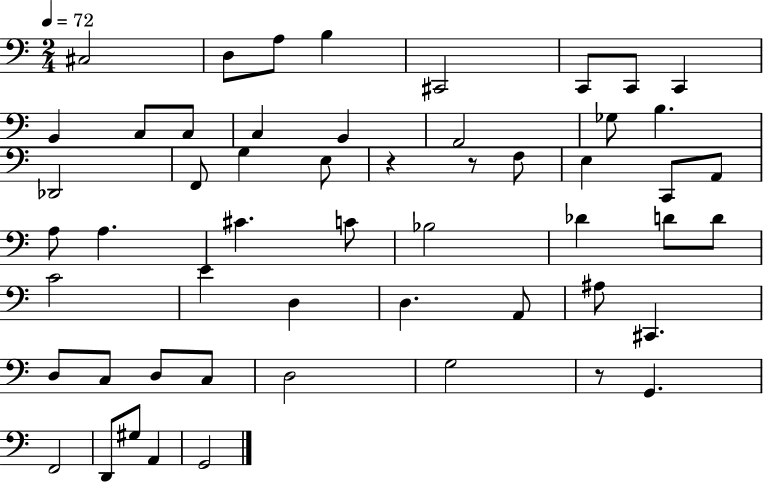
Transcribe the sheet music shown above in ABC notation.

X:1
T:
M:2/4
L:1/8
Q:1/4=72
K:C clef=bass
^C,4 | D, A, B,2 | ^C,,4 | C,, C,, C,,2 |
B,,2 C, C, | C,2 B,,2 | A,,4 | _G, B,3 |
_D,,4 | F,, G,2 E, | z2 z F, | E,2 C,, A,, |
A, A,3 | ^C3 =C | _B,4 | _D2 =D =D |
C4 | E2 D,2 | D,3 A,, | ^A, ^C,,3 |
D, C, D, C, | D,4 | G,4 | z G,,3 |
F,,4 | D,, ^G, A,,2 | G,,4 |]